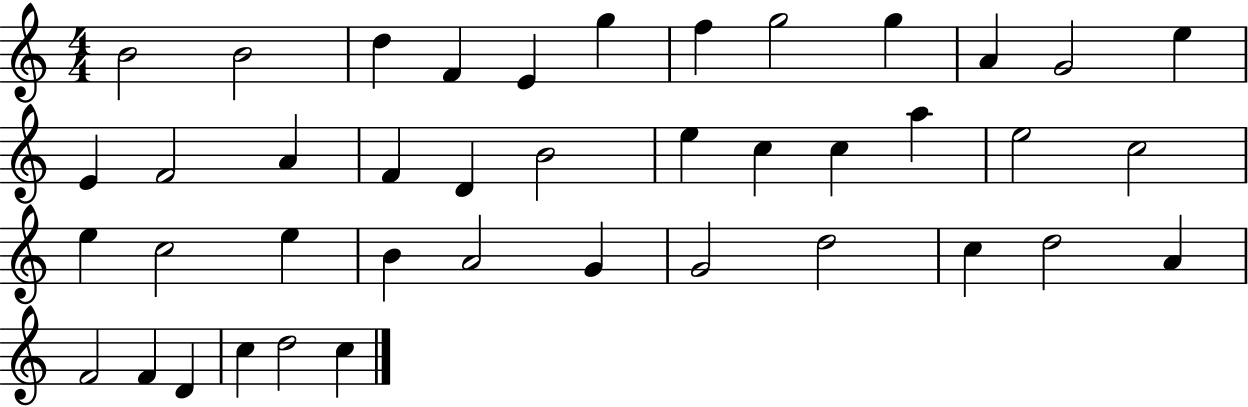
X:1
T:
M:4/4
L:1/8
K:C
B4 B4 | d2 F2 E2 g2 | f2 g4 g2 | A2 G4 e2 |
E2 F4 A2 | F2 D2 B4 | e2 c2 c2 a2 | e4 c4 |
e2 c4 e2 | B2 A4 G2 | G4 d4 | c2 d4 A2 |
F4 F2 D2 | c2 d4 c2 |]